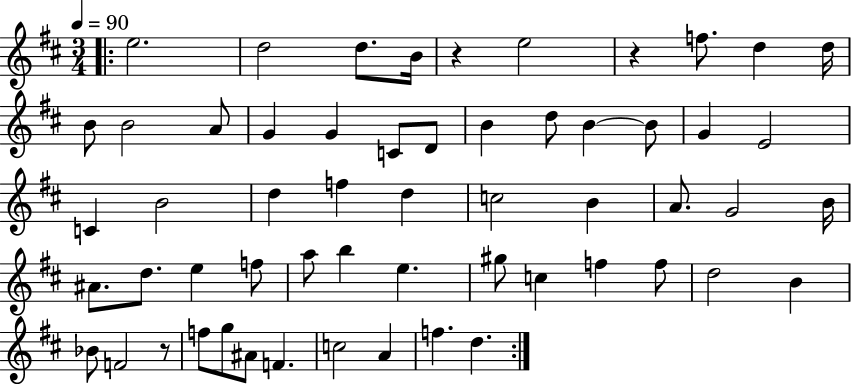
E5/h. D5/h D5/e. B4/s R/q E5/h R/q F5/e. D5/q D5/s B4/e B4/h A4/e G4/q G4/q C4/e D4/e B4/q D5/e B4/q B4/e G4/q E4/h C4/q B4/h D5/q F5/q D5/q C5/h B4/q A4/e. G4/h B4/s A#4/e. D5/e. E5/q F5/e A5/e B5/q E5/q. G#5/e C5/q F5/q F5/e D5/h B4/q Bb4/e F4/h R/e F5/e G5/e A#4/e F4/q. C5/h A4/q F5/q. D5/q.